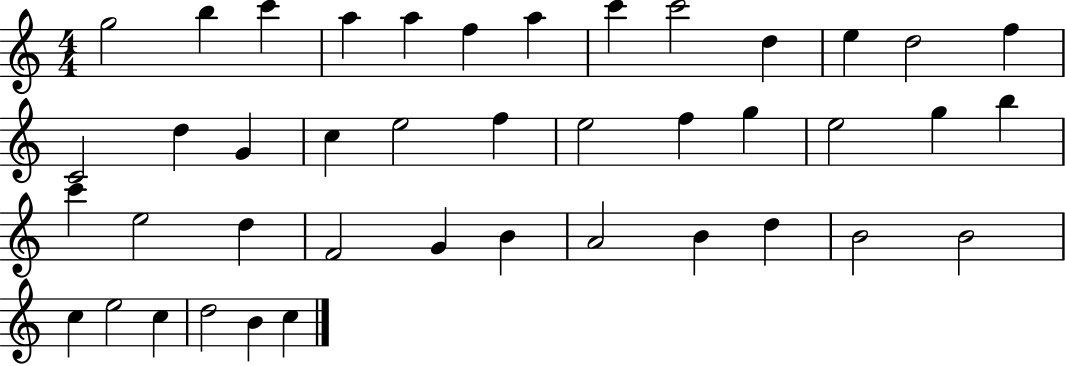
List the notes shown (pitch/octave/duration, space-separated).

G5/h B5/q C6/q A5/q A5/q F5/q A5/q C6/q C6/h D5/q E5/q D5/h F5/q C4/h D5/q G4/q C5/q E5/h F5/q E5/h F5/q G5/q E5/h G5/q B5/q C6/q E5/h D5/q F4/h G4/q B4/q A4/h B4/q D5/q B4/h B4/h C5/q E5/h C5/q D5/h B4/q C5/q